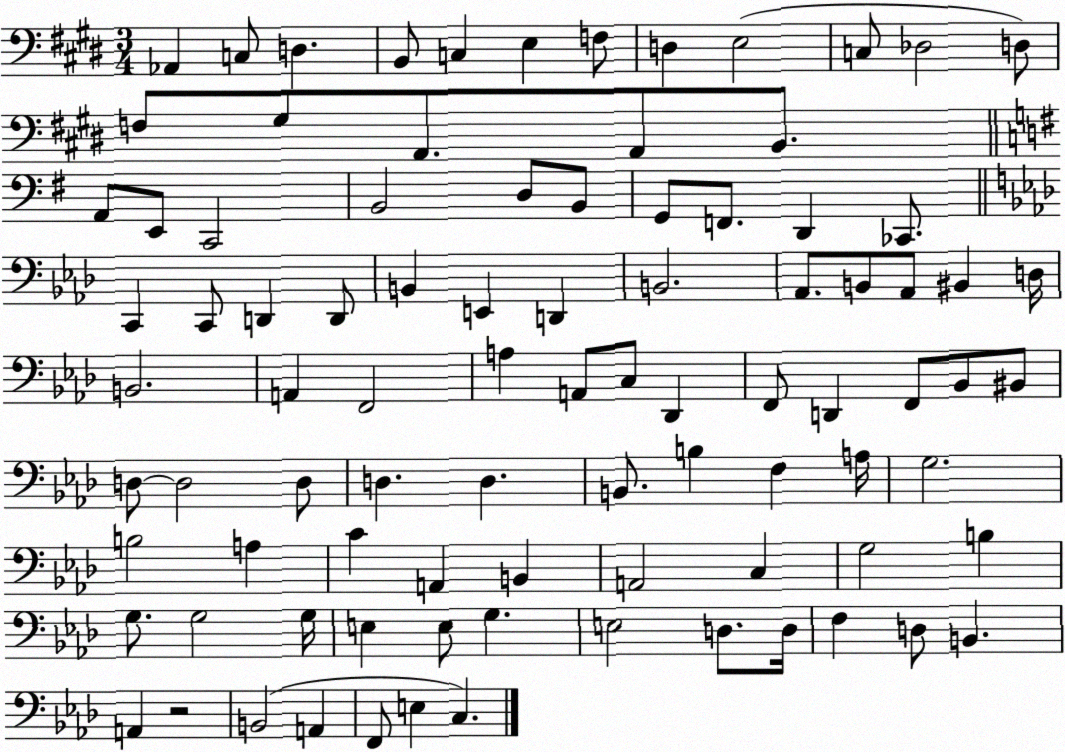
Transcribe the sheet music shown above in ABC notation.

X:1
T:
M:3/4
L:1/8
K:E clef=bass
_A,,2 =C, =D,3 | B,, =C,2 E,2 =F, | =D,2 (E,4 | =C, _D,4 =D,) |
=F, G, A,,3/2 A,, B,,3/2 ||
K:Em clef=bass
A,, E,, C,,4 | B,,4 D, B,, | G,, =F,,3/2 D,,2 _C,,3/2 ||
K:Fm clef=bass
C,,2 C,, =D,,2 =D,, | =B,,2 =E,,2 =D,,2 | =B,,6 | A,,3/2 =B,, A,, ^B,,2 =D,/2 |
=B,,6 | =A,,2 F,,4 | =A,2 =A,, C, D,,2 | F,, =D,,2 F,, B,, ^B,, |
=D,- =D,4 =D, | =D,3 =D,3 | =B,,3/2 =B,2 F,2 =A,/2 | G,6 |
=B,4 =A,2 | C2 =A,,2 =B,,2 | =A,,4 C,2 | G,4 =B,2 |
G,3/2 G,4 G,/2 | =E,2 =E, G,3 | =E,4 =D,3/2 =D,/2 | F,2 =D, =B,,3 |
=A,,2 z4 | (=B,,4 =A,,2 | F,, =E,2 C,3) |]